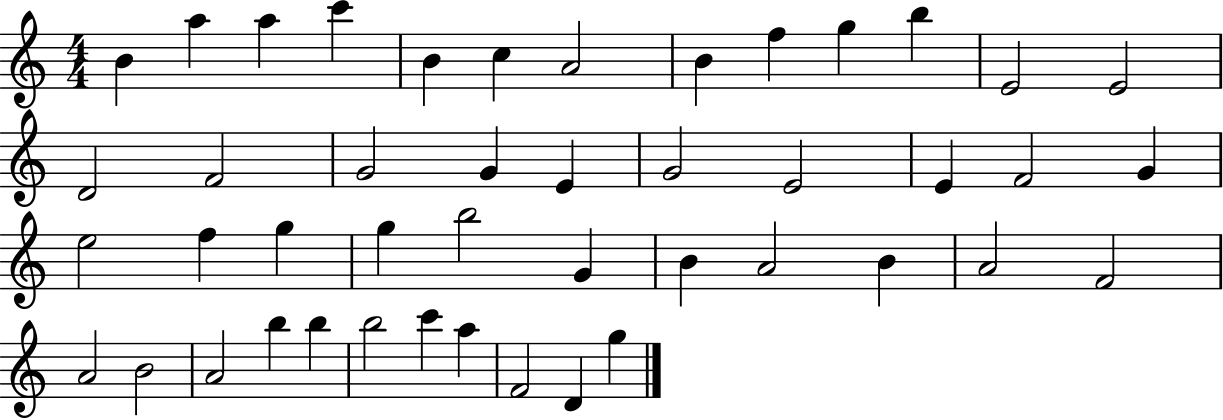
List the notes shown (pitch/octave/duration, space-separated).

B4/q A5/q A5/q C6/q B4/q C5/q A4/h B4/q F5/q G5/q B5/q E4/h E4/h D4/h F4/h G4/h G4/q E4/q G4/h E4/h E4/q F4/h G4/q E5/h F5/q G5/q G5/q B5/h G4/q B4/q A4/h B4/q A4/h F4/h A4/h B4/h A4/h B5/q B5/q B5/h C6/q A5/q F4/h D4/q G5/q